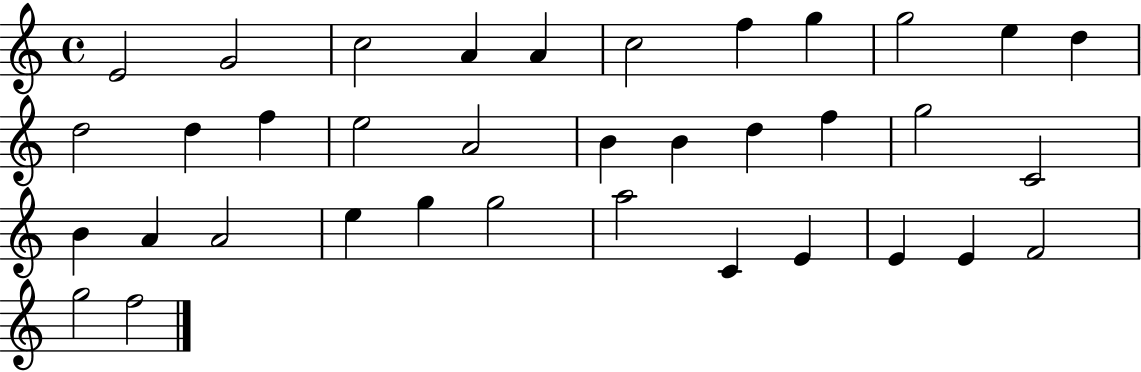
X:1
T:
M:C
L:1/8
K:C
E4 G4 | c4 A2 A2 | c4 f2 g2 | g4 e2 d2 |
d4 d2 f2 | e4 A4 | B2 B2 d2 f2 | g4 C4 |
B2 A2 A4 | e2 g2 g4 | a4 C2 E2 | E2 E2 F4 |
g4 f4 |]